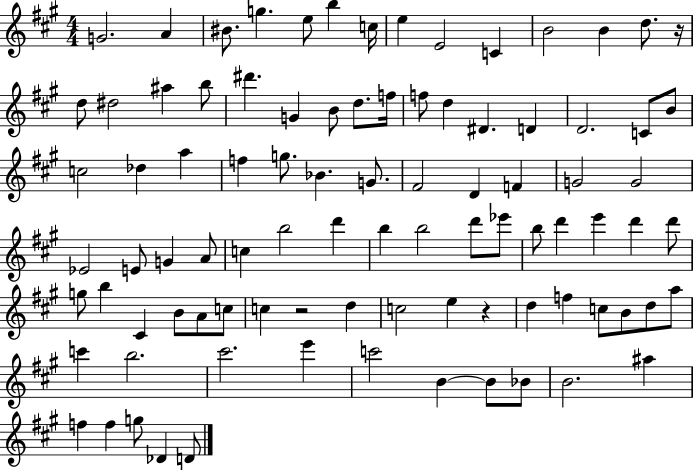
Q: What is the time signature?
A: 4/4